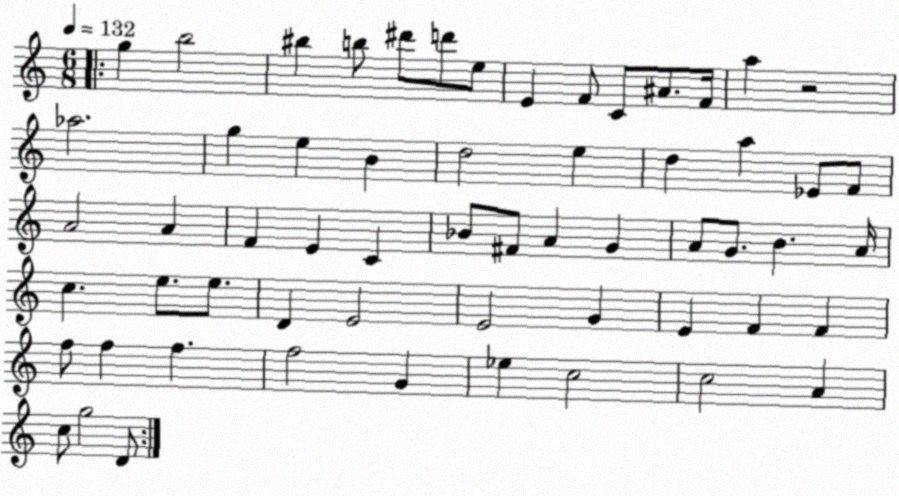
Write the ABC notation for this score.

X:1
T:
M:6/8
L:1/8
Q:1/4=132
K:C
|: g2 b4 | ^b2 =b ^d' =d' e | E2 F C ^A3/2 F/2 | a2 z4 |
_a6 | g2 e2 B2 | d4 e2 | d2 a2 _E F |
A4 A2 | F2 E2 C2 | _B ^F A2 G2 | A G3/2 B3 A/2 |
c3 e3/2 e3/2 | D2 E4 | E4 G2 | E2 F2 F2 |
f f2 f3 | f4 G2 | _e2 c4 | c4 A2 |
c g4 D :|